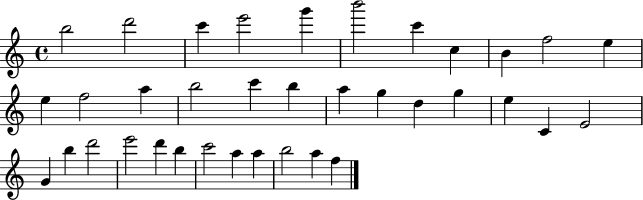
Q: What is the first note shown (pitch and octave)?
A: B5